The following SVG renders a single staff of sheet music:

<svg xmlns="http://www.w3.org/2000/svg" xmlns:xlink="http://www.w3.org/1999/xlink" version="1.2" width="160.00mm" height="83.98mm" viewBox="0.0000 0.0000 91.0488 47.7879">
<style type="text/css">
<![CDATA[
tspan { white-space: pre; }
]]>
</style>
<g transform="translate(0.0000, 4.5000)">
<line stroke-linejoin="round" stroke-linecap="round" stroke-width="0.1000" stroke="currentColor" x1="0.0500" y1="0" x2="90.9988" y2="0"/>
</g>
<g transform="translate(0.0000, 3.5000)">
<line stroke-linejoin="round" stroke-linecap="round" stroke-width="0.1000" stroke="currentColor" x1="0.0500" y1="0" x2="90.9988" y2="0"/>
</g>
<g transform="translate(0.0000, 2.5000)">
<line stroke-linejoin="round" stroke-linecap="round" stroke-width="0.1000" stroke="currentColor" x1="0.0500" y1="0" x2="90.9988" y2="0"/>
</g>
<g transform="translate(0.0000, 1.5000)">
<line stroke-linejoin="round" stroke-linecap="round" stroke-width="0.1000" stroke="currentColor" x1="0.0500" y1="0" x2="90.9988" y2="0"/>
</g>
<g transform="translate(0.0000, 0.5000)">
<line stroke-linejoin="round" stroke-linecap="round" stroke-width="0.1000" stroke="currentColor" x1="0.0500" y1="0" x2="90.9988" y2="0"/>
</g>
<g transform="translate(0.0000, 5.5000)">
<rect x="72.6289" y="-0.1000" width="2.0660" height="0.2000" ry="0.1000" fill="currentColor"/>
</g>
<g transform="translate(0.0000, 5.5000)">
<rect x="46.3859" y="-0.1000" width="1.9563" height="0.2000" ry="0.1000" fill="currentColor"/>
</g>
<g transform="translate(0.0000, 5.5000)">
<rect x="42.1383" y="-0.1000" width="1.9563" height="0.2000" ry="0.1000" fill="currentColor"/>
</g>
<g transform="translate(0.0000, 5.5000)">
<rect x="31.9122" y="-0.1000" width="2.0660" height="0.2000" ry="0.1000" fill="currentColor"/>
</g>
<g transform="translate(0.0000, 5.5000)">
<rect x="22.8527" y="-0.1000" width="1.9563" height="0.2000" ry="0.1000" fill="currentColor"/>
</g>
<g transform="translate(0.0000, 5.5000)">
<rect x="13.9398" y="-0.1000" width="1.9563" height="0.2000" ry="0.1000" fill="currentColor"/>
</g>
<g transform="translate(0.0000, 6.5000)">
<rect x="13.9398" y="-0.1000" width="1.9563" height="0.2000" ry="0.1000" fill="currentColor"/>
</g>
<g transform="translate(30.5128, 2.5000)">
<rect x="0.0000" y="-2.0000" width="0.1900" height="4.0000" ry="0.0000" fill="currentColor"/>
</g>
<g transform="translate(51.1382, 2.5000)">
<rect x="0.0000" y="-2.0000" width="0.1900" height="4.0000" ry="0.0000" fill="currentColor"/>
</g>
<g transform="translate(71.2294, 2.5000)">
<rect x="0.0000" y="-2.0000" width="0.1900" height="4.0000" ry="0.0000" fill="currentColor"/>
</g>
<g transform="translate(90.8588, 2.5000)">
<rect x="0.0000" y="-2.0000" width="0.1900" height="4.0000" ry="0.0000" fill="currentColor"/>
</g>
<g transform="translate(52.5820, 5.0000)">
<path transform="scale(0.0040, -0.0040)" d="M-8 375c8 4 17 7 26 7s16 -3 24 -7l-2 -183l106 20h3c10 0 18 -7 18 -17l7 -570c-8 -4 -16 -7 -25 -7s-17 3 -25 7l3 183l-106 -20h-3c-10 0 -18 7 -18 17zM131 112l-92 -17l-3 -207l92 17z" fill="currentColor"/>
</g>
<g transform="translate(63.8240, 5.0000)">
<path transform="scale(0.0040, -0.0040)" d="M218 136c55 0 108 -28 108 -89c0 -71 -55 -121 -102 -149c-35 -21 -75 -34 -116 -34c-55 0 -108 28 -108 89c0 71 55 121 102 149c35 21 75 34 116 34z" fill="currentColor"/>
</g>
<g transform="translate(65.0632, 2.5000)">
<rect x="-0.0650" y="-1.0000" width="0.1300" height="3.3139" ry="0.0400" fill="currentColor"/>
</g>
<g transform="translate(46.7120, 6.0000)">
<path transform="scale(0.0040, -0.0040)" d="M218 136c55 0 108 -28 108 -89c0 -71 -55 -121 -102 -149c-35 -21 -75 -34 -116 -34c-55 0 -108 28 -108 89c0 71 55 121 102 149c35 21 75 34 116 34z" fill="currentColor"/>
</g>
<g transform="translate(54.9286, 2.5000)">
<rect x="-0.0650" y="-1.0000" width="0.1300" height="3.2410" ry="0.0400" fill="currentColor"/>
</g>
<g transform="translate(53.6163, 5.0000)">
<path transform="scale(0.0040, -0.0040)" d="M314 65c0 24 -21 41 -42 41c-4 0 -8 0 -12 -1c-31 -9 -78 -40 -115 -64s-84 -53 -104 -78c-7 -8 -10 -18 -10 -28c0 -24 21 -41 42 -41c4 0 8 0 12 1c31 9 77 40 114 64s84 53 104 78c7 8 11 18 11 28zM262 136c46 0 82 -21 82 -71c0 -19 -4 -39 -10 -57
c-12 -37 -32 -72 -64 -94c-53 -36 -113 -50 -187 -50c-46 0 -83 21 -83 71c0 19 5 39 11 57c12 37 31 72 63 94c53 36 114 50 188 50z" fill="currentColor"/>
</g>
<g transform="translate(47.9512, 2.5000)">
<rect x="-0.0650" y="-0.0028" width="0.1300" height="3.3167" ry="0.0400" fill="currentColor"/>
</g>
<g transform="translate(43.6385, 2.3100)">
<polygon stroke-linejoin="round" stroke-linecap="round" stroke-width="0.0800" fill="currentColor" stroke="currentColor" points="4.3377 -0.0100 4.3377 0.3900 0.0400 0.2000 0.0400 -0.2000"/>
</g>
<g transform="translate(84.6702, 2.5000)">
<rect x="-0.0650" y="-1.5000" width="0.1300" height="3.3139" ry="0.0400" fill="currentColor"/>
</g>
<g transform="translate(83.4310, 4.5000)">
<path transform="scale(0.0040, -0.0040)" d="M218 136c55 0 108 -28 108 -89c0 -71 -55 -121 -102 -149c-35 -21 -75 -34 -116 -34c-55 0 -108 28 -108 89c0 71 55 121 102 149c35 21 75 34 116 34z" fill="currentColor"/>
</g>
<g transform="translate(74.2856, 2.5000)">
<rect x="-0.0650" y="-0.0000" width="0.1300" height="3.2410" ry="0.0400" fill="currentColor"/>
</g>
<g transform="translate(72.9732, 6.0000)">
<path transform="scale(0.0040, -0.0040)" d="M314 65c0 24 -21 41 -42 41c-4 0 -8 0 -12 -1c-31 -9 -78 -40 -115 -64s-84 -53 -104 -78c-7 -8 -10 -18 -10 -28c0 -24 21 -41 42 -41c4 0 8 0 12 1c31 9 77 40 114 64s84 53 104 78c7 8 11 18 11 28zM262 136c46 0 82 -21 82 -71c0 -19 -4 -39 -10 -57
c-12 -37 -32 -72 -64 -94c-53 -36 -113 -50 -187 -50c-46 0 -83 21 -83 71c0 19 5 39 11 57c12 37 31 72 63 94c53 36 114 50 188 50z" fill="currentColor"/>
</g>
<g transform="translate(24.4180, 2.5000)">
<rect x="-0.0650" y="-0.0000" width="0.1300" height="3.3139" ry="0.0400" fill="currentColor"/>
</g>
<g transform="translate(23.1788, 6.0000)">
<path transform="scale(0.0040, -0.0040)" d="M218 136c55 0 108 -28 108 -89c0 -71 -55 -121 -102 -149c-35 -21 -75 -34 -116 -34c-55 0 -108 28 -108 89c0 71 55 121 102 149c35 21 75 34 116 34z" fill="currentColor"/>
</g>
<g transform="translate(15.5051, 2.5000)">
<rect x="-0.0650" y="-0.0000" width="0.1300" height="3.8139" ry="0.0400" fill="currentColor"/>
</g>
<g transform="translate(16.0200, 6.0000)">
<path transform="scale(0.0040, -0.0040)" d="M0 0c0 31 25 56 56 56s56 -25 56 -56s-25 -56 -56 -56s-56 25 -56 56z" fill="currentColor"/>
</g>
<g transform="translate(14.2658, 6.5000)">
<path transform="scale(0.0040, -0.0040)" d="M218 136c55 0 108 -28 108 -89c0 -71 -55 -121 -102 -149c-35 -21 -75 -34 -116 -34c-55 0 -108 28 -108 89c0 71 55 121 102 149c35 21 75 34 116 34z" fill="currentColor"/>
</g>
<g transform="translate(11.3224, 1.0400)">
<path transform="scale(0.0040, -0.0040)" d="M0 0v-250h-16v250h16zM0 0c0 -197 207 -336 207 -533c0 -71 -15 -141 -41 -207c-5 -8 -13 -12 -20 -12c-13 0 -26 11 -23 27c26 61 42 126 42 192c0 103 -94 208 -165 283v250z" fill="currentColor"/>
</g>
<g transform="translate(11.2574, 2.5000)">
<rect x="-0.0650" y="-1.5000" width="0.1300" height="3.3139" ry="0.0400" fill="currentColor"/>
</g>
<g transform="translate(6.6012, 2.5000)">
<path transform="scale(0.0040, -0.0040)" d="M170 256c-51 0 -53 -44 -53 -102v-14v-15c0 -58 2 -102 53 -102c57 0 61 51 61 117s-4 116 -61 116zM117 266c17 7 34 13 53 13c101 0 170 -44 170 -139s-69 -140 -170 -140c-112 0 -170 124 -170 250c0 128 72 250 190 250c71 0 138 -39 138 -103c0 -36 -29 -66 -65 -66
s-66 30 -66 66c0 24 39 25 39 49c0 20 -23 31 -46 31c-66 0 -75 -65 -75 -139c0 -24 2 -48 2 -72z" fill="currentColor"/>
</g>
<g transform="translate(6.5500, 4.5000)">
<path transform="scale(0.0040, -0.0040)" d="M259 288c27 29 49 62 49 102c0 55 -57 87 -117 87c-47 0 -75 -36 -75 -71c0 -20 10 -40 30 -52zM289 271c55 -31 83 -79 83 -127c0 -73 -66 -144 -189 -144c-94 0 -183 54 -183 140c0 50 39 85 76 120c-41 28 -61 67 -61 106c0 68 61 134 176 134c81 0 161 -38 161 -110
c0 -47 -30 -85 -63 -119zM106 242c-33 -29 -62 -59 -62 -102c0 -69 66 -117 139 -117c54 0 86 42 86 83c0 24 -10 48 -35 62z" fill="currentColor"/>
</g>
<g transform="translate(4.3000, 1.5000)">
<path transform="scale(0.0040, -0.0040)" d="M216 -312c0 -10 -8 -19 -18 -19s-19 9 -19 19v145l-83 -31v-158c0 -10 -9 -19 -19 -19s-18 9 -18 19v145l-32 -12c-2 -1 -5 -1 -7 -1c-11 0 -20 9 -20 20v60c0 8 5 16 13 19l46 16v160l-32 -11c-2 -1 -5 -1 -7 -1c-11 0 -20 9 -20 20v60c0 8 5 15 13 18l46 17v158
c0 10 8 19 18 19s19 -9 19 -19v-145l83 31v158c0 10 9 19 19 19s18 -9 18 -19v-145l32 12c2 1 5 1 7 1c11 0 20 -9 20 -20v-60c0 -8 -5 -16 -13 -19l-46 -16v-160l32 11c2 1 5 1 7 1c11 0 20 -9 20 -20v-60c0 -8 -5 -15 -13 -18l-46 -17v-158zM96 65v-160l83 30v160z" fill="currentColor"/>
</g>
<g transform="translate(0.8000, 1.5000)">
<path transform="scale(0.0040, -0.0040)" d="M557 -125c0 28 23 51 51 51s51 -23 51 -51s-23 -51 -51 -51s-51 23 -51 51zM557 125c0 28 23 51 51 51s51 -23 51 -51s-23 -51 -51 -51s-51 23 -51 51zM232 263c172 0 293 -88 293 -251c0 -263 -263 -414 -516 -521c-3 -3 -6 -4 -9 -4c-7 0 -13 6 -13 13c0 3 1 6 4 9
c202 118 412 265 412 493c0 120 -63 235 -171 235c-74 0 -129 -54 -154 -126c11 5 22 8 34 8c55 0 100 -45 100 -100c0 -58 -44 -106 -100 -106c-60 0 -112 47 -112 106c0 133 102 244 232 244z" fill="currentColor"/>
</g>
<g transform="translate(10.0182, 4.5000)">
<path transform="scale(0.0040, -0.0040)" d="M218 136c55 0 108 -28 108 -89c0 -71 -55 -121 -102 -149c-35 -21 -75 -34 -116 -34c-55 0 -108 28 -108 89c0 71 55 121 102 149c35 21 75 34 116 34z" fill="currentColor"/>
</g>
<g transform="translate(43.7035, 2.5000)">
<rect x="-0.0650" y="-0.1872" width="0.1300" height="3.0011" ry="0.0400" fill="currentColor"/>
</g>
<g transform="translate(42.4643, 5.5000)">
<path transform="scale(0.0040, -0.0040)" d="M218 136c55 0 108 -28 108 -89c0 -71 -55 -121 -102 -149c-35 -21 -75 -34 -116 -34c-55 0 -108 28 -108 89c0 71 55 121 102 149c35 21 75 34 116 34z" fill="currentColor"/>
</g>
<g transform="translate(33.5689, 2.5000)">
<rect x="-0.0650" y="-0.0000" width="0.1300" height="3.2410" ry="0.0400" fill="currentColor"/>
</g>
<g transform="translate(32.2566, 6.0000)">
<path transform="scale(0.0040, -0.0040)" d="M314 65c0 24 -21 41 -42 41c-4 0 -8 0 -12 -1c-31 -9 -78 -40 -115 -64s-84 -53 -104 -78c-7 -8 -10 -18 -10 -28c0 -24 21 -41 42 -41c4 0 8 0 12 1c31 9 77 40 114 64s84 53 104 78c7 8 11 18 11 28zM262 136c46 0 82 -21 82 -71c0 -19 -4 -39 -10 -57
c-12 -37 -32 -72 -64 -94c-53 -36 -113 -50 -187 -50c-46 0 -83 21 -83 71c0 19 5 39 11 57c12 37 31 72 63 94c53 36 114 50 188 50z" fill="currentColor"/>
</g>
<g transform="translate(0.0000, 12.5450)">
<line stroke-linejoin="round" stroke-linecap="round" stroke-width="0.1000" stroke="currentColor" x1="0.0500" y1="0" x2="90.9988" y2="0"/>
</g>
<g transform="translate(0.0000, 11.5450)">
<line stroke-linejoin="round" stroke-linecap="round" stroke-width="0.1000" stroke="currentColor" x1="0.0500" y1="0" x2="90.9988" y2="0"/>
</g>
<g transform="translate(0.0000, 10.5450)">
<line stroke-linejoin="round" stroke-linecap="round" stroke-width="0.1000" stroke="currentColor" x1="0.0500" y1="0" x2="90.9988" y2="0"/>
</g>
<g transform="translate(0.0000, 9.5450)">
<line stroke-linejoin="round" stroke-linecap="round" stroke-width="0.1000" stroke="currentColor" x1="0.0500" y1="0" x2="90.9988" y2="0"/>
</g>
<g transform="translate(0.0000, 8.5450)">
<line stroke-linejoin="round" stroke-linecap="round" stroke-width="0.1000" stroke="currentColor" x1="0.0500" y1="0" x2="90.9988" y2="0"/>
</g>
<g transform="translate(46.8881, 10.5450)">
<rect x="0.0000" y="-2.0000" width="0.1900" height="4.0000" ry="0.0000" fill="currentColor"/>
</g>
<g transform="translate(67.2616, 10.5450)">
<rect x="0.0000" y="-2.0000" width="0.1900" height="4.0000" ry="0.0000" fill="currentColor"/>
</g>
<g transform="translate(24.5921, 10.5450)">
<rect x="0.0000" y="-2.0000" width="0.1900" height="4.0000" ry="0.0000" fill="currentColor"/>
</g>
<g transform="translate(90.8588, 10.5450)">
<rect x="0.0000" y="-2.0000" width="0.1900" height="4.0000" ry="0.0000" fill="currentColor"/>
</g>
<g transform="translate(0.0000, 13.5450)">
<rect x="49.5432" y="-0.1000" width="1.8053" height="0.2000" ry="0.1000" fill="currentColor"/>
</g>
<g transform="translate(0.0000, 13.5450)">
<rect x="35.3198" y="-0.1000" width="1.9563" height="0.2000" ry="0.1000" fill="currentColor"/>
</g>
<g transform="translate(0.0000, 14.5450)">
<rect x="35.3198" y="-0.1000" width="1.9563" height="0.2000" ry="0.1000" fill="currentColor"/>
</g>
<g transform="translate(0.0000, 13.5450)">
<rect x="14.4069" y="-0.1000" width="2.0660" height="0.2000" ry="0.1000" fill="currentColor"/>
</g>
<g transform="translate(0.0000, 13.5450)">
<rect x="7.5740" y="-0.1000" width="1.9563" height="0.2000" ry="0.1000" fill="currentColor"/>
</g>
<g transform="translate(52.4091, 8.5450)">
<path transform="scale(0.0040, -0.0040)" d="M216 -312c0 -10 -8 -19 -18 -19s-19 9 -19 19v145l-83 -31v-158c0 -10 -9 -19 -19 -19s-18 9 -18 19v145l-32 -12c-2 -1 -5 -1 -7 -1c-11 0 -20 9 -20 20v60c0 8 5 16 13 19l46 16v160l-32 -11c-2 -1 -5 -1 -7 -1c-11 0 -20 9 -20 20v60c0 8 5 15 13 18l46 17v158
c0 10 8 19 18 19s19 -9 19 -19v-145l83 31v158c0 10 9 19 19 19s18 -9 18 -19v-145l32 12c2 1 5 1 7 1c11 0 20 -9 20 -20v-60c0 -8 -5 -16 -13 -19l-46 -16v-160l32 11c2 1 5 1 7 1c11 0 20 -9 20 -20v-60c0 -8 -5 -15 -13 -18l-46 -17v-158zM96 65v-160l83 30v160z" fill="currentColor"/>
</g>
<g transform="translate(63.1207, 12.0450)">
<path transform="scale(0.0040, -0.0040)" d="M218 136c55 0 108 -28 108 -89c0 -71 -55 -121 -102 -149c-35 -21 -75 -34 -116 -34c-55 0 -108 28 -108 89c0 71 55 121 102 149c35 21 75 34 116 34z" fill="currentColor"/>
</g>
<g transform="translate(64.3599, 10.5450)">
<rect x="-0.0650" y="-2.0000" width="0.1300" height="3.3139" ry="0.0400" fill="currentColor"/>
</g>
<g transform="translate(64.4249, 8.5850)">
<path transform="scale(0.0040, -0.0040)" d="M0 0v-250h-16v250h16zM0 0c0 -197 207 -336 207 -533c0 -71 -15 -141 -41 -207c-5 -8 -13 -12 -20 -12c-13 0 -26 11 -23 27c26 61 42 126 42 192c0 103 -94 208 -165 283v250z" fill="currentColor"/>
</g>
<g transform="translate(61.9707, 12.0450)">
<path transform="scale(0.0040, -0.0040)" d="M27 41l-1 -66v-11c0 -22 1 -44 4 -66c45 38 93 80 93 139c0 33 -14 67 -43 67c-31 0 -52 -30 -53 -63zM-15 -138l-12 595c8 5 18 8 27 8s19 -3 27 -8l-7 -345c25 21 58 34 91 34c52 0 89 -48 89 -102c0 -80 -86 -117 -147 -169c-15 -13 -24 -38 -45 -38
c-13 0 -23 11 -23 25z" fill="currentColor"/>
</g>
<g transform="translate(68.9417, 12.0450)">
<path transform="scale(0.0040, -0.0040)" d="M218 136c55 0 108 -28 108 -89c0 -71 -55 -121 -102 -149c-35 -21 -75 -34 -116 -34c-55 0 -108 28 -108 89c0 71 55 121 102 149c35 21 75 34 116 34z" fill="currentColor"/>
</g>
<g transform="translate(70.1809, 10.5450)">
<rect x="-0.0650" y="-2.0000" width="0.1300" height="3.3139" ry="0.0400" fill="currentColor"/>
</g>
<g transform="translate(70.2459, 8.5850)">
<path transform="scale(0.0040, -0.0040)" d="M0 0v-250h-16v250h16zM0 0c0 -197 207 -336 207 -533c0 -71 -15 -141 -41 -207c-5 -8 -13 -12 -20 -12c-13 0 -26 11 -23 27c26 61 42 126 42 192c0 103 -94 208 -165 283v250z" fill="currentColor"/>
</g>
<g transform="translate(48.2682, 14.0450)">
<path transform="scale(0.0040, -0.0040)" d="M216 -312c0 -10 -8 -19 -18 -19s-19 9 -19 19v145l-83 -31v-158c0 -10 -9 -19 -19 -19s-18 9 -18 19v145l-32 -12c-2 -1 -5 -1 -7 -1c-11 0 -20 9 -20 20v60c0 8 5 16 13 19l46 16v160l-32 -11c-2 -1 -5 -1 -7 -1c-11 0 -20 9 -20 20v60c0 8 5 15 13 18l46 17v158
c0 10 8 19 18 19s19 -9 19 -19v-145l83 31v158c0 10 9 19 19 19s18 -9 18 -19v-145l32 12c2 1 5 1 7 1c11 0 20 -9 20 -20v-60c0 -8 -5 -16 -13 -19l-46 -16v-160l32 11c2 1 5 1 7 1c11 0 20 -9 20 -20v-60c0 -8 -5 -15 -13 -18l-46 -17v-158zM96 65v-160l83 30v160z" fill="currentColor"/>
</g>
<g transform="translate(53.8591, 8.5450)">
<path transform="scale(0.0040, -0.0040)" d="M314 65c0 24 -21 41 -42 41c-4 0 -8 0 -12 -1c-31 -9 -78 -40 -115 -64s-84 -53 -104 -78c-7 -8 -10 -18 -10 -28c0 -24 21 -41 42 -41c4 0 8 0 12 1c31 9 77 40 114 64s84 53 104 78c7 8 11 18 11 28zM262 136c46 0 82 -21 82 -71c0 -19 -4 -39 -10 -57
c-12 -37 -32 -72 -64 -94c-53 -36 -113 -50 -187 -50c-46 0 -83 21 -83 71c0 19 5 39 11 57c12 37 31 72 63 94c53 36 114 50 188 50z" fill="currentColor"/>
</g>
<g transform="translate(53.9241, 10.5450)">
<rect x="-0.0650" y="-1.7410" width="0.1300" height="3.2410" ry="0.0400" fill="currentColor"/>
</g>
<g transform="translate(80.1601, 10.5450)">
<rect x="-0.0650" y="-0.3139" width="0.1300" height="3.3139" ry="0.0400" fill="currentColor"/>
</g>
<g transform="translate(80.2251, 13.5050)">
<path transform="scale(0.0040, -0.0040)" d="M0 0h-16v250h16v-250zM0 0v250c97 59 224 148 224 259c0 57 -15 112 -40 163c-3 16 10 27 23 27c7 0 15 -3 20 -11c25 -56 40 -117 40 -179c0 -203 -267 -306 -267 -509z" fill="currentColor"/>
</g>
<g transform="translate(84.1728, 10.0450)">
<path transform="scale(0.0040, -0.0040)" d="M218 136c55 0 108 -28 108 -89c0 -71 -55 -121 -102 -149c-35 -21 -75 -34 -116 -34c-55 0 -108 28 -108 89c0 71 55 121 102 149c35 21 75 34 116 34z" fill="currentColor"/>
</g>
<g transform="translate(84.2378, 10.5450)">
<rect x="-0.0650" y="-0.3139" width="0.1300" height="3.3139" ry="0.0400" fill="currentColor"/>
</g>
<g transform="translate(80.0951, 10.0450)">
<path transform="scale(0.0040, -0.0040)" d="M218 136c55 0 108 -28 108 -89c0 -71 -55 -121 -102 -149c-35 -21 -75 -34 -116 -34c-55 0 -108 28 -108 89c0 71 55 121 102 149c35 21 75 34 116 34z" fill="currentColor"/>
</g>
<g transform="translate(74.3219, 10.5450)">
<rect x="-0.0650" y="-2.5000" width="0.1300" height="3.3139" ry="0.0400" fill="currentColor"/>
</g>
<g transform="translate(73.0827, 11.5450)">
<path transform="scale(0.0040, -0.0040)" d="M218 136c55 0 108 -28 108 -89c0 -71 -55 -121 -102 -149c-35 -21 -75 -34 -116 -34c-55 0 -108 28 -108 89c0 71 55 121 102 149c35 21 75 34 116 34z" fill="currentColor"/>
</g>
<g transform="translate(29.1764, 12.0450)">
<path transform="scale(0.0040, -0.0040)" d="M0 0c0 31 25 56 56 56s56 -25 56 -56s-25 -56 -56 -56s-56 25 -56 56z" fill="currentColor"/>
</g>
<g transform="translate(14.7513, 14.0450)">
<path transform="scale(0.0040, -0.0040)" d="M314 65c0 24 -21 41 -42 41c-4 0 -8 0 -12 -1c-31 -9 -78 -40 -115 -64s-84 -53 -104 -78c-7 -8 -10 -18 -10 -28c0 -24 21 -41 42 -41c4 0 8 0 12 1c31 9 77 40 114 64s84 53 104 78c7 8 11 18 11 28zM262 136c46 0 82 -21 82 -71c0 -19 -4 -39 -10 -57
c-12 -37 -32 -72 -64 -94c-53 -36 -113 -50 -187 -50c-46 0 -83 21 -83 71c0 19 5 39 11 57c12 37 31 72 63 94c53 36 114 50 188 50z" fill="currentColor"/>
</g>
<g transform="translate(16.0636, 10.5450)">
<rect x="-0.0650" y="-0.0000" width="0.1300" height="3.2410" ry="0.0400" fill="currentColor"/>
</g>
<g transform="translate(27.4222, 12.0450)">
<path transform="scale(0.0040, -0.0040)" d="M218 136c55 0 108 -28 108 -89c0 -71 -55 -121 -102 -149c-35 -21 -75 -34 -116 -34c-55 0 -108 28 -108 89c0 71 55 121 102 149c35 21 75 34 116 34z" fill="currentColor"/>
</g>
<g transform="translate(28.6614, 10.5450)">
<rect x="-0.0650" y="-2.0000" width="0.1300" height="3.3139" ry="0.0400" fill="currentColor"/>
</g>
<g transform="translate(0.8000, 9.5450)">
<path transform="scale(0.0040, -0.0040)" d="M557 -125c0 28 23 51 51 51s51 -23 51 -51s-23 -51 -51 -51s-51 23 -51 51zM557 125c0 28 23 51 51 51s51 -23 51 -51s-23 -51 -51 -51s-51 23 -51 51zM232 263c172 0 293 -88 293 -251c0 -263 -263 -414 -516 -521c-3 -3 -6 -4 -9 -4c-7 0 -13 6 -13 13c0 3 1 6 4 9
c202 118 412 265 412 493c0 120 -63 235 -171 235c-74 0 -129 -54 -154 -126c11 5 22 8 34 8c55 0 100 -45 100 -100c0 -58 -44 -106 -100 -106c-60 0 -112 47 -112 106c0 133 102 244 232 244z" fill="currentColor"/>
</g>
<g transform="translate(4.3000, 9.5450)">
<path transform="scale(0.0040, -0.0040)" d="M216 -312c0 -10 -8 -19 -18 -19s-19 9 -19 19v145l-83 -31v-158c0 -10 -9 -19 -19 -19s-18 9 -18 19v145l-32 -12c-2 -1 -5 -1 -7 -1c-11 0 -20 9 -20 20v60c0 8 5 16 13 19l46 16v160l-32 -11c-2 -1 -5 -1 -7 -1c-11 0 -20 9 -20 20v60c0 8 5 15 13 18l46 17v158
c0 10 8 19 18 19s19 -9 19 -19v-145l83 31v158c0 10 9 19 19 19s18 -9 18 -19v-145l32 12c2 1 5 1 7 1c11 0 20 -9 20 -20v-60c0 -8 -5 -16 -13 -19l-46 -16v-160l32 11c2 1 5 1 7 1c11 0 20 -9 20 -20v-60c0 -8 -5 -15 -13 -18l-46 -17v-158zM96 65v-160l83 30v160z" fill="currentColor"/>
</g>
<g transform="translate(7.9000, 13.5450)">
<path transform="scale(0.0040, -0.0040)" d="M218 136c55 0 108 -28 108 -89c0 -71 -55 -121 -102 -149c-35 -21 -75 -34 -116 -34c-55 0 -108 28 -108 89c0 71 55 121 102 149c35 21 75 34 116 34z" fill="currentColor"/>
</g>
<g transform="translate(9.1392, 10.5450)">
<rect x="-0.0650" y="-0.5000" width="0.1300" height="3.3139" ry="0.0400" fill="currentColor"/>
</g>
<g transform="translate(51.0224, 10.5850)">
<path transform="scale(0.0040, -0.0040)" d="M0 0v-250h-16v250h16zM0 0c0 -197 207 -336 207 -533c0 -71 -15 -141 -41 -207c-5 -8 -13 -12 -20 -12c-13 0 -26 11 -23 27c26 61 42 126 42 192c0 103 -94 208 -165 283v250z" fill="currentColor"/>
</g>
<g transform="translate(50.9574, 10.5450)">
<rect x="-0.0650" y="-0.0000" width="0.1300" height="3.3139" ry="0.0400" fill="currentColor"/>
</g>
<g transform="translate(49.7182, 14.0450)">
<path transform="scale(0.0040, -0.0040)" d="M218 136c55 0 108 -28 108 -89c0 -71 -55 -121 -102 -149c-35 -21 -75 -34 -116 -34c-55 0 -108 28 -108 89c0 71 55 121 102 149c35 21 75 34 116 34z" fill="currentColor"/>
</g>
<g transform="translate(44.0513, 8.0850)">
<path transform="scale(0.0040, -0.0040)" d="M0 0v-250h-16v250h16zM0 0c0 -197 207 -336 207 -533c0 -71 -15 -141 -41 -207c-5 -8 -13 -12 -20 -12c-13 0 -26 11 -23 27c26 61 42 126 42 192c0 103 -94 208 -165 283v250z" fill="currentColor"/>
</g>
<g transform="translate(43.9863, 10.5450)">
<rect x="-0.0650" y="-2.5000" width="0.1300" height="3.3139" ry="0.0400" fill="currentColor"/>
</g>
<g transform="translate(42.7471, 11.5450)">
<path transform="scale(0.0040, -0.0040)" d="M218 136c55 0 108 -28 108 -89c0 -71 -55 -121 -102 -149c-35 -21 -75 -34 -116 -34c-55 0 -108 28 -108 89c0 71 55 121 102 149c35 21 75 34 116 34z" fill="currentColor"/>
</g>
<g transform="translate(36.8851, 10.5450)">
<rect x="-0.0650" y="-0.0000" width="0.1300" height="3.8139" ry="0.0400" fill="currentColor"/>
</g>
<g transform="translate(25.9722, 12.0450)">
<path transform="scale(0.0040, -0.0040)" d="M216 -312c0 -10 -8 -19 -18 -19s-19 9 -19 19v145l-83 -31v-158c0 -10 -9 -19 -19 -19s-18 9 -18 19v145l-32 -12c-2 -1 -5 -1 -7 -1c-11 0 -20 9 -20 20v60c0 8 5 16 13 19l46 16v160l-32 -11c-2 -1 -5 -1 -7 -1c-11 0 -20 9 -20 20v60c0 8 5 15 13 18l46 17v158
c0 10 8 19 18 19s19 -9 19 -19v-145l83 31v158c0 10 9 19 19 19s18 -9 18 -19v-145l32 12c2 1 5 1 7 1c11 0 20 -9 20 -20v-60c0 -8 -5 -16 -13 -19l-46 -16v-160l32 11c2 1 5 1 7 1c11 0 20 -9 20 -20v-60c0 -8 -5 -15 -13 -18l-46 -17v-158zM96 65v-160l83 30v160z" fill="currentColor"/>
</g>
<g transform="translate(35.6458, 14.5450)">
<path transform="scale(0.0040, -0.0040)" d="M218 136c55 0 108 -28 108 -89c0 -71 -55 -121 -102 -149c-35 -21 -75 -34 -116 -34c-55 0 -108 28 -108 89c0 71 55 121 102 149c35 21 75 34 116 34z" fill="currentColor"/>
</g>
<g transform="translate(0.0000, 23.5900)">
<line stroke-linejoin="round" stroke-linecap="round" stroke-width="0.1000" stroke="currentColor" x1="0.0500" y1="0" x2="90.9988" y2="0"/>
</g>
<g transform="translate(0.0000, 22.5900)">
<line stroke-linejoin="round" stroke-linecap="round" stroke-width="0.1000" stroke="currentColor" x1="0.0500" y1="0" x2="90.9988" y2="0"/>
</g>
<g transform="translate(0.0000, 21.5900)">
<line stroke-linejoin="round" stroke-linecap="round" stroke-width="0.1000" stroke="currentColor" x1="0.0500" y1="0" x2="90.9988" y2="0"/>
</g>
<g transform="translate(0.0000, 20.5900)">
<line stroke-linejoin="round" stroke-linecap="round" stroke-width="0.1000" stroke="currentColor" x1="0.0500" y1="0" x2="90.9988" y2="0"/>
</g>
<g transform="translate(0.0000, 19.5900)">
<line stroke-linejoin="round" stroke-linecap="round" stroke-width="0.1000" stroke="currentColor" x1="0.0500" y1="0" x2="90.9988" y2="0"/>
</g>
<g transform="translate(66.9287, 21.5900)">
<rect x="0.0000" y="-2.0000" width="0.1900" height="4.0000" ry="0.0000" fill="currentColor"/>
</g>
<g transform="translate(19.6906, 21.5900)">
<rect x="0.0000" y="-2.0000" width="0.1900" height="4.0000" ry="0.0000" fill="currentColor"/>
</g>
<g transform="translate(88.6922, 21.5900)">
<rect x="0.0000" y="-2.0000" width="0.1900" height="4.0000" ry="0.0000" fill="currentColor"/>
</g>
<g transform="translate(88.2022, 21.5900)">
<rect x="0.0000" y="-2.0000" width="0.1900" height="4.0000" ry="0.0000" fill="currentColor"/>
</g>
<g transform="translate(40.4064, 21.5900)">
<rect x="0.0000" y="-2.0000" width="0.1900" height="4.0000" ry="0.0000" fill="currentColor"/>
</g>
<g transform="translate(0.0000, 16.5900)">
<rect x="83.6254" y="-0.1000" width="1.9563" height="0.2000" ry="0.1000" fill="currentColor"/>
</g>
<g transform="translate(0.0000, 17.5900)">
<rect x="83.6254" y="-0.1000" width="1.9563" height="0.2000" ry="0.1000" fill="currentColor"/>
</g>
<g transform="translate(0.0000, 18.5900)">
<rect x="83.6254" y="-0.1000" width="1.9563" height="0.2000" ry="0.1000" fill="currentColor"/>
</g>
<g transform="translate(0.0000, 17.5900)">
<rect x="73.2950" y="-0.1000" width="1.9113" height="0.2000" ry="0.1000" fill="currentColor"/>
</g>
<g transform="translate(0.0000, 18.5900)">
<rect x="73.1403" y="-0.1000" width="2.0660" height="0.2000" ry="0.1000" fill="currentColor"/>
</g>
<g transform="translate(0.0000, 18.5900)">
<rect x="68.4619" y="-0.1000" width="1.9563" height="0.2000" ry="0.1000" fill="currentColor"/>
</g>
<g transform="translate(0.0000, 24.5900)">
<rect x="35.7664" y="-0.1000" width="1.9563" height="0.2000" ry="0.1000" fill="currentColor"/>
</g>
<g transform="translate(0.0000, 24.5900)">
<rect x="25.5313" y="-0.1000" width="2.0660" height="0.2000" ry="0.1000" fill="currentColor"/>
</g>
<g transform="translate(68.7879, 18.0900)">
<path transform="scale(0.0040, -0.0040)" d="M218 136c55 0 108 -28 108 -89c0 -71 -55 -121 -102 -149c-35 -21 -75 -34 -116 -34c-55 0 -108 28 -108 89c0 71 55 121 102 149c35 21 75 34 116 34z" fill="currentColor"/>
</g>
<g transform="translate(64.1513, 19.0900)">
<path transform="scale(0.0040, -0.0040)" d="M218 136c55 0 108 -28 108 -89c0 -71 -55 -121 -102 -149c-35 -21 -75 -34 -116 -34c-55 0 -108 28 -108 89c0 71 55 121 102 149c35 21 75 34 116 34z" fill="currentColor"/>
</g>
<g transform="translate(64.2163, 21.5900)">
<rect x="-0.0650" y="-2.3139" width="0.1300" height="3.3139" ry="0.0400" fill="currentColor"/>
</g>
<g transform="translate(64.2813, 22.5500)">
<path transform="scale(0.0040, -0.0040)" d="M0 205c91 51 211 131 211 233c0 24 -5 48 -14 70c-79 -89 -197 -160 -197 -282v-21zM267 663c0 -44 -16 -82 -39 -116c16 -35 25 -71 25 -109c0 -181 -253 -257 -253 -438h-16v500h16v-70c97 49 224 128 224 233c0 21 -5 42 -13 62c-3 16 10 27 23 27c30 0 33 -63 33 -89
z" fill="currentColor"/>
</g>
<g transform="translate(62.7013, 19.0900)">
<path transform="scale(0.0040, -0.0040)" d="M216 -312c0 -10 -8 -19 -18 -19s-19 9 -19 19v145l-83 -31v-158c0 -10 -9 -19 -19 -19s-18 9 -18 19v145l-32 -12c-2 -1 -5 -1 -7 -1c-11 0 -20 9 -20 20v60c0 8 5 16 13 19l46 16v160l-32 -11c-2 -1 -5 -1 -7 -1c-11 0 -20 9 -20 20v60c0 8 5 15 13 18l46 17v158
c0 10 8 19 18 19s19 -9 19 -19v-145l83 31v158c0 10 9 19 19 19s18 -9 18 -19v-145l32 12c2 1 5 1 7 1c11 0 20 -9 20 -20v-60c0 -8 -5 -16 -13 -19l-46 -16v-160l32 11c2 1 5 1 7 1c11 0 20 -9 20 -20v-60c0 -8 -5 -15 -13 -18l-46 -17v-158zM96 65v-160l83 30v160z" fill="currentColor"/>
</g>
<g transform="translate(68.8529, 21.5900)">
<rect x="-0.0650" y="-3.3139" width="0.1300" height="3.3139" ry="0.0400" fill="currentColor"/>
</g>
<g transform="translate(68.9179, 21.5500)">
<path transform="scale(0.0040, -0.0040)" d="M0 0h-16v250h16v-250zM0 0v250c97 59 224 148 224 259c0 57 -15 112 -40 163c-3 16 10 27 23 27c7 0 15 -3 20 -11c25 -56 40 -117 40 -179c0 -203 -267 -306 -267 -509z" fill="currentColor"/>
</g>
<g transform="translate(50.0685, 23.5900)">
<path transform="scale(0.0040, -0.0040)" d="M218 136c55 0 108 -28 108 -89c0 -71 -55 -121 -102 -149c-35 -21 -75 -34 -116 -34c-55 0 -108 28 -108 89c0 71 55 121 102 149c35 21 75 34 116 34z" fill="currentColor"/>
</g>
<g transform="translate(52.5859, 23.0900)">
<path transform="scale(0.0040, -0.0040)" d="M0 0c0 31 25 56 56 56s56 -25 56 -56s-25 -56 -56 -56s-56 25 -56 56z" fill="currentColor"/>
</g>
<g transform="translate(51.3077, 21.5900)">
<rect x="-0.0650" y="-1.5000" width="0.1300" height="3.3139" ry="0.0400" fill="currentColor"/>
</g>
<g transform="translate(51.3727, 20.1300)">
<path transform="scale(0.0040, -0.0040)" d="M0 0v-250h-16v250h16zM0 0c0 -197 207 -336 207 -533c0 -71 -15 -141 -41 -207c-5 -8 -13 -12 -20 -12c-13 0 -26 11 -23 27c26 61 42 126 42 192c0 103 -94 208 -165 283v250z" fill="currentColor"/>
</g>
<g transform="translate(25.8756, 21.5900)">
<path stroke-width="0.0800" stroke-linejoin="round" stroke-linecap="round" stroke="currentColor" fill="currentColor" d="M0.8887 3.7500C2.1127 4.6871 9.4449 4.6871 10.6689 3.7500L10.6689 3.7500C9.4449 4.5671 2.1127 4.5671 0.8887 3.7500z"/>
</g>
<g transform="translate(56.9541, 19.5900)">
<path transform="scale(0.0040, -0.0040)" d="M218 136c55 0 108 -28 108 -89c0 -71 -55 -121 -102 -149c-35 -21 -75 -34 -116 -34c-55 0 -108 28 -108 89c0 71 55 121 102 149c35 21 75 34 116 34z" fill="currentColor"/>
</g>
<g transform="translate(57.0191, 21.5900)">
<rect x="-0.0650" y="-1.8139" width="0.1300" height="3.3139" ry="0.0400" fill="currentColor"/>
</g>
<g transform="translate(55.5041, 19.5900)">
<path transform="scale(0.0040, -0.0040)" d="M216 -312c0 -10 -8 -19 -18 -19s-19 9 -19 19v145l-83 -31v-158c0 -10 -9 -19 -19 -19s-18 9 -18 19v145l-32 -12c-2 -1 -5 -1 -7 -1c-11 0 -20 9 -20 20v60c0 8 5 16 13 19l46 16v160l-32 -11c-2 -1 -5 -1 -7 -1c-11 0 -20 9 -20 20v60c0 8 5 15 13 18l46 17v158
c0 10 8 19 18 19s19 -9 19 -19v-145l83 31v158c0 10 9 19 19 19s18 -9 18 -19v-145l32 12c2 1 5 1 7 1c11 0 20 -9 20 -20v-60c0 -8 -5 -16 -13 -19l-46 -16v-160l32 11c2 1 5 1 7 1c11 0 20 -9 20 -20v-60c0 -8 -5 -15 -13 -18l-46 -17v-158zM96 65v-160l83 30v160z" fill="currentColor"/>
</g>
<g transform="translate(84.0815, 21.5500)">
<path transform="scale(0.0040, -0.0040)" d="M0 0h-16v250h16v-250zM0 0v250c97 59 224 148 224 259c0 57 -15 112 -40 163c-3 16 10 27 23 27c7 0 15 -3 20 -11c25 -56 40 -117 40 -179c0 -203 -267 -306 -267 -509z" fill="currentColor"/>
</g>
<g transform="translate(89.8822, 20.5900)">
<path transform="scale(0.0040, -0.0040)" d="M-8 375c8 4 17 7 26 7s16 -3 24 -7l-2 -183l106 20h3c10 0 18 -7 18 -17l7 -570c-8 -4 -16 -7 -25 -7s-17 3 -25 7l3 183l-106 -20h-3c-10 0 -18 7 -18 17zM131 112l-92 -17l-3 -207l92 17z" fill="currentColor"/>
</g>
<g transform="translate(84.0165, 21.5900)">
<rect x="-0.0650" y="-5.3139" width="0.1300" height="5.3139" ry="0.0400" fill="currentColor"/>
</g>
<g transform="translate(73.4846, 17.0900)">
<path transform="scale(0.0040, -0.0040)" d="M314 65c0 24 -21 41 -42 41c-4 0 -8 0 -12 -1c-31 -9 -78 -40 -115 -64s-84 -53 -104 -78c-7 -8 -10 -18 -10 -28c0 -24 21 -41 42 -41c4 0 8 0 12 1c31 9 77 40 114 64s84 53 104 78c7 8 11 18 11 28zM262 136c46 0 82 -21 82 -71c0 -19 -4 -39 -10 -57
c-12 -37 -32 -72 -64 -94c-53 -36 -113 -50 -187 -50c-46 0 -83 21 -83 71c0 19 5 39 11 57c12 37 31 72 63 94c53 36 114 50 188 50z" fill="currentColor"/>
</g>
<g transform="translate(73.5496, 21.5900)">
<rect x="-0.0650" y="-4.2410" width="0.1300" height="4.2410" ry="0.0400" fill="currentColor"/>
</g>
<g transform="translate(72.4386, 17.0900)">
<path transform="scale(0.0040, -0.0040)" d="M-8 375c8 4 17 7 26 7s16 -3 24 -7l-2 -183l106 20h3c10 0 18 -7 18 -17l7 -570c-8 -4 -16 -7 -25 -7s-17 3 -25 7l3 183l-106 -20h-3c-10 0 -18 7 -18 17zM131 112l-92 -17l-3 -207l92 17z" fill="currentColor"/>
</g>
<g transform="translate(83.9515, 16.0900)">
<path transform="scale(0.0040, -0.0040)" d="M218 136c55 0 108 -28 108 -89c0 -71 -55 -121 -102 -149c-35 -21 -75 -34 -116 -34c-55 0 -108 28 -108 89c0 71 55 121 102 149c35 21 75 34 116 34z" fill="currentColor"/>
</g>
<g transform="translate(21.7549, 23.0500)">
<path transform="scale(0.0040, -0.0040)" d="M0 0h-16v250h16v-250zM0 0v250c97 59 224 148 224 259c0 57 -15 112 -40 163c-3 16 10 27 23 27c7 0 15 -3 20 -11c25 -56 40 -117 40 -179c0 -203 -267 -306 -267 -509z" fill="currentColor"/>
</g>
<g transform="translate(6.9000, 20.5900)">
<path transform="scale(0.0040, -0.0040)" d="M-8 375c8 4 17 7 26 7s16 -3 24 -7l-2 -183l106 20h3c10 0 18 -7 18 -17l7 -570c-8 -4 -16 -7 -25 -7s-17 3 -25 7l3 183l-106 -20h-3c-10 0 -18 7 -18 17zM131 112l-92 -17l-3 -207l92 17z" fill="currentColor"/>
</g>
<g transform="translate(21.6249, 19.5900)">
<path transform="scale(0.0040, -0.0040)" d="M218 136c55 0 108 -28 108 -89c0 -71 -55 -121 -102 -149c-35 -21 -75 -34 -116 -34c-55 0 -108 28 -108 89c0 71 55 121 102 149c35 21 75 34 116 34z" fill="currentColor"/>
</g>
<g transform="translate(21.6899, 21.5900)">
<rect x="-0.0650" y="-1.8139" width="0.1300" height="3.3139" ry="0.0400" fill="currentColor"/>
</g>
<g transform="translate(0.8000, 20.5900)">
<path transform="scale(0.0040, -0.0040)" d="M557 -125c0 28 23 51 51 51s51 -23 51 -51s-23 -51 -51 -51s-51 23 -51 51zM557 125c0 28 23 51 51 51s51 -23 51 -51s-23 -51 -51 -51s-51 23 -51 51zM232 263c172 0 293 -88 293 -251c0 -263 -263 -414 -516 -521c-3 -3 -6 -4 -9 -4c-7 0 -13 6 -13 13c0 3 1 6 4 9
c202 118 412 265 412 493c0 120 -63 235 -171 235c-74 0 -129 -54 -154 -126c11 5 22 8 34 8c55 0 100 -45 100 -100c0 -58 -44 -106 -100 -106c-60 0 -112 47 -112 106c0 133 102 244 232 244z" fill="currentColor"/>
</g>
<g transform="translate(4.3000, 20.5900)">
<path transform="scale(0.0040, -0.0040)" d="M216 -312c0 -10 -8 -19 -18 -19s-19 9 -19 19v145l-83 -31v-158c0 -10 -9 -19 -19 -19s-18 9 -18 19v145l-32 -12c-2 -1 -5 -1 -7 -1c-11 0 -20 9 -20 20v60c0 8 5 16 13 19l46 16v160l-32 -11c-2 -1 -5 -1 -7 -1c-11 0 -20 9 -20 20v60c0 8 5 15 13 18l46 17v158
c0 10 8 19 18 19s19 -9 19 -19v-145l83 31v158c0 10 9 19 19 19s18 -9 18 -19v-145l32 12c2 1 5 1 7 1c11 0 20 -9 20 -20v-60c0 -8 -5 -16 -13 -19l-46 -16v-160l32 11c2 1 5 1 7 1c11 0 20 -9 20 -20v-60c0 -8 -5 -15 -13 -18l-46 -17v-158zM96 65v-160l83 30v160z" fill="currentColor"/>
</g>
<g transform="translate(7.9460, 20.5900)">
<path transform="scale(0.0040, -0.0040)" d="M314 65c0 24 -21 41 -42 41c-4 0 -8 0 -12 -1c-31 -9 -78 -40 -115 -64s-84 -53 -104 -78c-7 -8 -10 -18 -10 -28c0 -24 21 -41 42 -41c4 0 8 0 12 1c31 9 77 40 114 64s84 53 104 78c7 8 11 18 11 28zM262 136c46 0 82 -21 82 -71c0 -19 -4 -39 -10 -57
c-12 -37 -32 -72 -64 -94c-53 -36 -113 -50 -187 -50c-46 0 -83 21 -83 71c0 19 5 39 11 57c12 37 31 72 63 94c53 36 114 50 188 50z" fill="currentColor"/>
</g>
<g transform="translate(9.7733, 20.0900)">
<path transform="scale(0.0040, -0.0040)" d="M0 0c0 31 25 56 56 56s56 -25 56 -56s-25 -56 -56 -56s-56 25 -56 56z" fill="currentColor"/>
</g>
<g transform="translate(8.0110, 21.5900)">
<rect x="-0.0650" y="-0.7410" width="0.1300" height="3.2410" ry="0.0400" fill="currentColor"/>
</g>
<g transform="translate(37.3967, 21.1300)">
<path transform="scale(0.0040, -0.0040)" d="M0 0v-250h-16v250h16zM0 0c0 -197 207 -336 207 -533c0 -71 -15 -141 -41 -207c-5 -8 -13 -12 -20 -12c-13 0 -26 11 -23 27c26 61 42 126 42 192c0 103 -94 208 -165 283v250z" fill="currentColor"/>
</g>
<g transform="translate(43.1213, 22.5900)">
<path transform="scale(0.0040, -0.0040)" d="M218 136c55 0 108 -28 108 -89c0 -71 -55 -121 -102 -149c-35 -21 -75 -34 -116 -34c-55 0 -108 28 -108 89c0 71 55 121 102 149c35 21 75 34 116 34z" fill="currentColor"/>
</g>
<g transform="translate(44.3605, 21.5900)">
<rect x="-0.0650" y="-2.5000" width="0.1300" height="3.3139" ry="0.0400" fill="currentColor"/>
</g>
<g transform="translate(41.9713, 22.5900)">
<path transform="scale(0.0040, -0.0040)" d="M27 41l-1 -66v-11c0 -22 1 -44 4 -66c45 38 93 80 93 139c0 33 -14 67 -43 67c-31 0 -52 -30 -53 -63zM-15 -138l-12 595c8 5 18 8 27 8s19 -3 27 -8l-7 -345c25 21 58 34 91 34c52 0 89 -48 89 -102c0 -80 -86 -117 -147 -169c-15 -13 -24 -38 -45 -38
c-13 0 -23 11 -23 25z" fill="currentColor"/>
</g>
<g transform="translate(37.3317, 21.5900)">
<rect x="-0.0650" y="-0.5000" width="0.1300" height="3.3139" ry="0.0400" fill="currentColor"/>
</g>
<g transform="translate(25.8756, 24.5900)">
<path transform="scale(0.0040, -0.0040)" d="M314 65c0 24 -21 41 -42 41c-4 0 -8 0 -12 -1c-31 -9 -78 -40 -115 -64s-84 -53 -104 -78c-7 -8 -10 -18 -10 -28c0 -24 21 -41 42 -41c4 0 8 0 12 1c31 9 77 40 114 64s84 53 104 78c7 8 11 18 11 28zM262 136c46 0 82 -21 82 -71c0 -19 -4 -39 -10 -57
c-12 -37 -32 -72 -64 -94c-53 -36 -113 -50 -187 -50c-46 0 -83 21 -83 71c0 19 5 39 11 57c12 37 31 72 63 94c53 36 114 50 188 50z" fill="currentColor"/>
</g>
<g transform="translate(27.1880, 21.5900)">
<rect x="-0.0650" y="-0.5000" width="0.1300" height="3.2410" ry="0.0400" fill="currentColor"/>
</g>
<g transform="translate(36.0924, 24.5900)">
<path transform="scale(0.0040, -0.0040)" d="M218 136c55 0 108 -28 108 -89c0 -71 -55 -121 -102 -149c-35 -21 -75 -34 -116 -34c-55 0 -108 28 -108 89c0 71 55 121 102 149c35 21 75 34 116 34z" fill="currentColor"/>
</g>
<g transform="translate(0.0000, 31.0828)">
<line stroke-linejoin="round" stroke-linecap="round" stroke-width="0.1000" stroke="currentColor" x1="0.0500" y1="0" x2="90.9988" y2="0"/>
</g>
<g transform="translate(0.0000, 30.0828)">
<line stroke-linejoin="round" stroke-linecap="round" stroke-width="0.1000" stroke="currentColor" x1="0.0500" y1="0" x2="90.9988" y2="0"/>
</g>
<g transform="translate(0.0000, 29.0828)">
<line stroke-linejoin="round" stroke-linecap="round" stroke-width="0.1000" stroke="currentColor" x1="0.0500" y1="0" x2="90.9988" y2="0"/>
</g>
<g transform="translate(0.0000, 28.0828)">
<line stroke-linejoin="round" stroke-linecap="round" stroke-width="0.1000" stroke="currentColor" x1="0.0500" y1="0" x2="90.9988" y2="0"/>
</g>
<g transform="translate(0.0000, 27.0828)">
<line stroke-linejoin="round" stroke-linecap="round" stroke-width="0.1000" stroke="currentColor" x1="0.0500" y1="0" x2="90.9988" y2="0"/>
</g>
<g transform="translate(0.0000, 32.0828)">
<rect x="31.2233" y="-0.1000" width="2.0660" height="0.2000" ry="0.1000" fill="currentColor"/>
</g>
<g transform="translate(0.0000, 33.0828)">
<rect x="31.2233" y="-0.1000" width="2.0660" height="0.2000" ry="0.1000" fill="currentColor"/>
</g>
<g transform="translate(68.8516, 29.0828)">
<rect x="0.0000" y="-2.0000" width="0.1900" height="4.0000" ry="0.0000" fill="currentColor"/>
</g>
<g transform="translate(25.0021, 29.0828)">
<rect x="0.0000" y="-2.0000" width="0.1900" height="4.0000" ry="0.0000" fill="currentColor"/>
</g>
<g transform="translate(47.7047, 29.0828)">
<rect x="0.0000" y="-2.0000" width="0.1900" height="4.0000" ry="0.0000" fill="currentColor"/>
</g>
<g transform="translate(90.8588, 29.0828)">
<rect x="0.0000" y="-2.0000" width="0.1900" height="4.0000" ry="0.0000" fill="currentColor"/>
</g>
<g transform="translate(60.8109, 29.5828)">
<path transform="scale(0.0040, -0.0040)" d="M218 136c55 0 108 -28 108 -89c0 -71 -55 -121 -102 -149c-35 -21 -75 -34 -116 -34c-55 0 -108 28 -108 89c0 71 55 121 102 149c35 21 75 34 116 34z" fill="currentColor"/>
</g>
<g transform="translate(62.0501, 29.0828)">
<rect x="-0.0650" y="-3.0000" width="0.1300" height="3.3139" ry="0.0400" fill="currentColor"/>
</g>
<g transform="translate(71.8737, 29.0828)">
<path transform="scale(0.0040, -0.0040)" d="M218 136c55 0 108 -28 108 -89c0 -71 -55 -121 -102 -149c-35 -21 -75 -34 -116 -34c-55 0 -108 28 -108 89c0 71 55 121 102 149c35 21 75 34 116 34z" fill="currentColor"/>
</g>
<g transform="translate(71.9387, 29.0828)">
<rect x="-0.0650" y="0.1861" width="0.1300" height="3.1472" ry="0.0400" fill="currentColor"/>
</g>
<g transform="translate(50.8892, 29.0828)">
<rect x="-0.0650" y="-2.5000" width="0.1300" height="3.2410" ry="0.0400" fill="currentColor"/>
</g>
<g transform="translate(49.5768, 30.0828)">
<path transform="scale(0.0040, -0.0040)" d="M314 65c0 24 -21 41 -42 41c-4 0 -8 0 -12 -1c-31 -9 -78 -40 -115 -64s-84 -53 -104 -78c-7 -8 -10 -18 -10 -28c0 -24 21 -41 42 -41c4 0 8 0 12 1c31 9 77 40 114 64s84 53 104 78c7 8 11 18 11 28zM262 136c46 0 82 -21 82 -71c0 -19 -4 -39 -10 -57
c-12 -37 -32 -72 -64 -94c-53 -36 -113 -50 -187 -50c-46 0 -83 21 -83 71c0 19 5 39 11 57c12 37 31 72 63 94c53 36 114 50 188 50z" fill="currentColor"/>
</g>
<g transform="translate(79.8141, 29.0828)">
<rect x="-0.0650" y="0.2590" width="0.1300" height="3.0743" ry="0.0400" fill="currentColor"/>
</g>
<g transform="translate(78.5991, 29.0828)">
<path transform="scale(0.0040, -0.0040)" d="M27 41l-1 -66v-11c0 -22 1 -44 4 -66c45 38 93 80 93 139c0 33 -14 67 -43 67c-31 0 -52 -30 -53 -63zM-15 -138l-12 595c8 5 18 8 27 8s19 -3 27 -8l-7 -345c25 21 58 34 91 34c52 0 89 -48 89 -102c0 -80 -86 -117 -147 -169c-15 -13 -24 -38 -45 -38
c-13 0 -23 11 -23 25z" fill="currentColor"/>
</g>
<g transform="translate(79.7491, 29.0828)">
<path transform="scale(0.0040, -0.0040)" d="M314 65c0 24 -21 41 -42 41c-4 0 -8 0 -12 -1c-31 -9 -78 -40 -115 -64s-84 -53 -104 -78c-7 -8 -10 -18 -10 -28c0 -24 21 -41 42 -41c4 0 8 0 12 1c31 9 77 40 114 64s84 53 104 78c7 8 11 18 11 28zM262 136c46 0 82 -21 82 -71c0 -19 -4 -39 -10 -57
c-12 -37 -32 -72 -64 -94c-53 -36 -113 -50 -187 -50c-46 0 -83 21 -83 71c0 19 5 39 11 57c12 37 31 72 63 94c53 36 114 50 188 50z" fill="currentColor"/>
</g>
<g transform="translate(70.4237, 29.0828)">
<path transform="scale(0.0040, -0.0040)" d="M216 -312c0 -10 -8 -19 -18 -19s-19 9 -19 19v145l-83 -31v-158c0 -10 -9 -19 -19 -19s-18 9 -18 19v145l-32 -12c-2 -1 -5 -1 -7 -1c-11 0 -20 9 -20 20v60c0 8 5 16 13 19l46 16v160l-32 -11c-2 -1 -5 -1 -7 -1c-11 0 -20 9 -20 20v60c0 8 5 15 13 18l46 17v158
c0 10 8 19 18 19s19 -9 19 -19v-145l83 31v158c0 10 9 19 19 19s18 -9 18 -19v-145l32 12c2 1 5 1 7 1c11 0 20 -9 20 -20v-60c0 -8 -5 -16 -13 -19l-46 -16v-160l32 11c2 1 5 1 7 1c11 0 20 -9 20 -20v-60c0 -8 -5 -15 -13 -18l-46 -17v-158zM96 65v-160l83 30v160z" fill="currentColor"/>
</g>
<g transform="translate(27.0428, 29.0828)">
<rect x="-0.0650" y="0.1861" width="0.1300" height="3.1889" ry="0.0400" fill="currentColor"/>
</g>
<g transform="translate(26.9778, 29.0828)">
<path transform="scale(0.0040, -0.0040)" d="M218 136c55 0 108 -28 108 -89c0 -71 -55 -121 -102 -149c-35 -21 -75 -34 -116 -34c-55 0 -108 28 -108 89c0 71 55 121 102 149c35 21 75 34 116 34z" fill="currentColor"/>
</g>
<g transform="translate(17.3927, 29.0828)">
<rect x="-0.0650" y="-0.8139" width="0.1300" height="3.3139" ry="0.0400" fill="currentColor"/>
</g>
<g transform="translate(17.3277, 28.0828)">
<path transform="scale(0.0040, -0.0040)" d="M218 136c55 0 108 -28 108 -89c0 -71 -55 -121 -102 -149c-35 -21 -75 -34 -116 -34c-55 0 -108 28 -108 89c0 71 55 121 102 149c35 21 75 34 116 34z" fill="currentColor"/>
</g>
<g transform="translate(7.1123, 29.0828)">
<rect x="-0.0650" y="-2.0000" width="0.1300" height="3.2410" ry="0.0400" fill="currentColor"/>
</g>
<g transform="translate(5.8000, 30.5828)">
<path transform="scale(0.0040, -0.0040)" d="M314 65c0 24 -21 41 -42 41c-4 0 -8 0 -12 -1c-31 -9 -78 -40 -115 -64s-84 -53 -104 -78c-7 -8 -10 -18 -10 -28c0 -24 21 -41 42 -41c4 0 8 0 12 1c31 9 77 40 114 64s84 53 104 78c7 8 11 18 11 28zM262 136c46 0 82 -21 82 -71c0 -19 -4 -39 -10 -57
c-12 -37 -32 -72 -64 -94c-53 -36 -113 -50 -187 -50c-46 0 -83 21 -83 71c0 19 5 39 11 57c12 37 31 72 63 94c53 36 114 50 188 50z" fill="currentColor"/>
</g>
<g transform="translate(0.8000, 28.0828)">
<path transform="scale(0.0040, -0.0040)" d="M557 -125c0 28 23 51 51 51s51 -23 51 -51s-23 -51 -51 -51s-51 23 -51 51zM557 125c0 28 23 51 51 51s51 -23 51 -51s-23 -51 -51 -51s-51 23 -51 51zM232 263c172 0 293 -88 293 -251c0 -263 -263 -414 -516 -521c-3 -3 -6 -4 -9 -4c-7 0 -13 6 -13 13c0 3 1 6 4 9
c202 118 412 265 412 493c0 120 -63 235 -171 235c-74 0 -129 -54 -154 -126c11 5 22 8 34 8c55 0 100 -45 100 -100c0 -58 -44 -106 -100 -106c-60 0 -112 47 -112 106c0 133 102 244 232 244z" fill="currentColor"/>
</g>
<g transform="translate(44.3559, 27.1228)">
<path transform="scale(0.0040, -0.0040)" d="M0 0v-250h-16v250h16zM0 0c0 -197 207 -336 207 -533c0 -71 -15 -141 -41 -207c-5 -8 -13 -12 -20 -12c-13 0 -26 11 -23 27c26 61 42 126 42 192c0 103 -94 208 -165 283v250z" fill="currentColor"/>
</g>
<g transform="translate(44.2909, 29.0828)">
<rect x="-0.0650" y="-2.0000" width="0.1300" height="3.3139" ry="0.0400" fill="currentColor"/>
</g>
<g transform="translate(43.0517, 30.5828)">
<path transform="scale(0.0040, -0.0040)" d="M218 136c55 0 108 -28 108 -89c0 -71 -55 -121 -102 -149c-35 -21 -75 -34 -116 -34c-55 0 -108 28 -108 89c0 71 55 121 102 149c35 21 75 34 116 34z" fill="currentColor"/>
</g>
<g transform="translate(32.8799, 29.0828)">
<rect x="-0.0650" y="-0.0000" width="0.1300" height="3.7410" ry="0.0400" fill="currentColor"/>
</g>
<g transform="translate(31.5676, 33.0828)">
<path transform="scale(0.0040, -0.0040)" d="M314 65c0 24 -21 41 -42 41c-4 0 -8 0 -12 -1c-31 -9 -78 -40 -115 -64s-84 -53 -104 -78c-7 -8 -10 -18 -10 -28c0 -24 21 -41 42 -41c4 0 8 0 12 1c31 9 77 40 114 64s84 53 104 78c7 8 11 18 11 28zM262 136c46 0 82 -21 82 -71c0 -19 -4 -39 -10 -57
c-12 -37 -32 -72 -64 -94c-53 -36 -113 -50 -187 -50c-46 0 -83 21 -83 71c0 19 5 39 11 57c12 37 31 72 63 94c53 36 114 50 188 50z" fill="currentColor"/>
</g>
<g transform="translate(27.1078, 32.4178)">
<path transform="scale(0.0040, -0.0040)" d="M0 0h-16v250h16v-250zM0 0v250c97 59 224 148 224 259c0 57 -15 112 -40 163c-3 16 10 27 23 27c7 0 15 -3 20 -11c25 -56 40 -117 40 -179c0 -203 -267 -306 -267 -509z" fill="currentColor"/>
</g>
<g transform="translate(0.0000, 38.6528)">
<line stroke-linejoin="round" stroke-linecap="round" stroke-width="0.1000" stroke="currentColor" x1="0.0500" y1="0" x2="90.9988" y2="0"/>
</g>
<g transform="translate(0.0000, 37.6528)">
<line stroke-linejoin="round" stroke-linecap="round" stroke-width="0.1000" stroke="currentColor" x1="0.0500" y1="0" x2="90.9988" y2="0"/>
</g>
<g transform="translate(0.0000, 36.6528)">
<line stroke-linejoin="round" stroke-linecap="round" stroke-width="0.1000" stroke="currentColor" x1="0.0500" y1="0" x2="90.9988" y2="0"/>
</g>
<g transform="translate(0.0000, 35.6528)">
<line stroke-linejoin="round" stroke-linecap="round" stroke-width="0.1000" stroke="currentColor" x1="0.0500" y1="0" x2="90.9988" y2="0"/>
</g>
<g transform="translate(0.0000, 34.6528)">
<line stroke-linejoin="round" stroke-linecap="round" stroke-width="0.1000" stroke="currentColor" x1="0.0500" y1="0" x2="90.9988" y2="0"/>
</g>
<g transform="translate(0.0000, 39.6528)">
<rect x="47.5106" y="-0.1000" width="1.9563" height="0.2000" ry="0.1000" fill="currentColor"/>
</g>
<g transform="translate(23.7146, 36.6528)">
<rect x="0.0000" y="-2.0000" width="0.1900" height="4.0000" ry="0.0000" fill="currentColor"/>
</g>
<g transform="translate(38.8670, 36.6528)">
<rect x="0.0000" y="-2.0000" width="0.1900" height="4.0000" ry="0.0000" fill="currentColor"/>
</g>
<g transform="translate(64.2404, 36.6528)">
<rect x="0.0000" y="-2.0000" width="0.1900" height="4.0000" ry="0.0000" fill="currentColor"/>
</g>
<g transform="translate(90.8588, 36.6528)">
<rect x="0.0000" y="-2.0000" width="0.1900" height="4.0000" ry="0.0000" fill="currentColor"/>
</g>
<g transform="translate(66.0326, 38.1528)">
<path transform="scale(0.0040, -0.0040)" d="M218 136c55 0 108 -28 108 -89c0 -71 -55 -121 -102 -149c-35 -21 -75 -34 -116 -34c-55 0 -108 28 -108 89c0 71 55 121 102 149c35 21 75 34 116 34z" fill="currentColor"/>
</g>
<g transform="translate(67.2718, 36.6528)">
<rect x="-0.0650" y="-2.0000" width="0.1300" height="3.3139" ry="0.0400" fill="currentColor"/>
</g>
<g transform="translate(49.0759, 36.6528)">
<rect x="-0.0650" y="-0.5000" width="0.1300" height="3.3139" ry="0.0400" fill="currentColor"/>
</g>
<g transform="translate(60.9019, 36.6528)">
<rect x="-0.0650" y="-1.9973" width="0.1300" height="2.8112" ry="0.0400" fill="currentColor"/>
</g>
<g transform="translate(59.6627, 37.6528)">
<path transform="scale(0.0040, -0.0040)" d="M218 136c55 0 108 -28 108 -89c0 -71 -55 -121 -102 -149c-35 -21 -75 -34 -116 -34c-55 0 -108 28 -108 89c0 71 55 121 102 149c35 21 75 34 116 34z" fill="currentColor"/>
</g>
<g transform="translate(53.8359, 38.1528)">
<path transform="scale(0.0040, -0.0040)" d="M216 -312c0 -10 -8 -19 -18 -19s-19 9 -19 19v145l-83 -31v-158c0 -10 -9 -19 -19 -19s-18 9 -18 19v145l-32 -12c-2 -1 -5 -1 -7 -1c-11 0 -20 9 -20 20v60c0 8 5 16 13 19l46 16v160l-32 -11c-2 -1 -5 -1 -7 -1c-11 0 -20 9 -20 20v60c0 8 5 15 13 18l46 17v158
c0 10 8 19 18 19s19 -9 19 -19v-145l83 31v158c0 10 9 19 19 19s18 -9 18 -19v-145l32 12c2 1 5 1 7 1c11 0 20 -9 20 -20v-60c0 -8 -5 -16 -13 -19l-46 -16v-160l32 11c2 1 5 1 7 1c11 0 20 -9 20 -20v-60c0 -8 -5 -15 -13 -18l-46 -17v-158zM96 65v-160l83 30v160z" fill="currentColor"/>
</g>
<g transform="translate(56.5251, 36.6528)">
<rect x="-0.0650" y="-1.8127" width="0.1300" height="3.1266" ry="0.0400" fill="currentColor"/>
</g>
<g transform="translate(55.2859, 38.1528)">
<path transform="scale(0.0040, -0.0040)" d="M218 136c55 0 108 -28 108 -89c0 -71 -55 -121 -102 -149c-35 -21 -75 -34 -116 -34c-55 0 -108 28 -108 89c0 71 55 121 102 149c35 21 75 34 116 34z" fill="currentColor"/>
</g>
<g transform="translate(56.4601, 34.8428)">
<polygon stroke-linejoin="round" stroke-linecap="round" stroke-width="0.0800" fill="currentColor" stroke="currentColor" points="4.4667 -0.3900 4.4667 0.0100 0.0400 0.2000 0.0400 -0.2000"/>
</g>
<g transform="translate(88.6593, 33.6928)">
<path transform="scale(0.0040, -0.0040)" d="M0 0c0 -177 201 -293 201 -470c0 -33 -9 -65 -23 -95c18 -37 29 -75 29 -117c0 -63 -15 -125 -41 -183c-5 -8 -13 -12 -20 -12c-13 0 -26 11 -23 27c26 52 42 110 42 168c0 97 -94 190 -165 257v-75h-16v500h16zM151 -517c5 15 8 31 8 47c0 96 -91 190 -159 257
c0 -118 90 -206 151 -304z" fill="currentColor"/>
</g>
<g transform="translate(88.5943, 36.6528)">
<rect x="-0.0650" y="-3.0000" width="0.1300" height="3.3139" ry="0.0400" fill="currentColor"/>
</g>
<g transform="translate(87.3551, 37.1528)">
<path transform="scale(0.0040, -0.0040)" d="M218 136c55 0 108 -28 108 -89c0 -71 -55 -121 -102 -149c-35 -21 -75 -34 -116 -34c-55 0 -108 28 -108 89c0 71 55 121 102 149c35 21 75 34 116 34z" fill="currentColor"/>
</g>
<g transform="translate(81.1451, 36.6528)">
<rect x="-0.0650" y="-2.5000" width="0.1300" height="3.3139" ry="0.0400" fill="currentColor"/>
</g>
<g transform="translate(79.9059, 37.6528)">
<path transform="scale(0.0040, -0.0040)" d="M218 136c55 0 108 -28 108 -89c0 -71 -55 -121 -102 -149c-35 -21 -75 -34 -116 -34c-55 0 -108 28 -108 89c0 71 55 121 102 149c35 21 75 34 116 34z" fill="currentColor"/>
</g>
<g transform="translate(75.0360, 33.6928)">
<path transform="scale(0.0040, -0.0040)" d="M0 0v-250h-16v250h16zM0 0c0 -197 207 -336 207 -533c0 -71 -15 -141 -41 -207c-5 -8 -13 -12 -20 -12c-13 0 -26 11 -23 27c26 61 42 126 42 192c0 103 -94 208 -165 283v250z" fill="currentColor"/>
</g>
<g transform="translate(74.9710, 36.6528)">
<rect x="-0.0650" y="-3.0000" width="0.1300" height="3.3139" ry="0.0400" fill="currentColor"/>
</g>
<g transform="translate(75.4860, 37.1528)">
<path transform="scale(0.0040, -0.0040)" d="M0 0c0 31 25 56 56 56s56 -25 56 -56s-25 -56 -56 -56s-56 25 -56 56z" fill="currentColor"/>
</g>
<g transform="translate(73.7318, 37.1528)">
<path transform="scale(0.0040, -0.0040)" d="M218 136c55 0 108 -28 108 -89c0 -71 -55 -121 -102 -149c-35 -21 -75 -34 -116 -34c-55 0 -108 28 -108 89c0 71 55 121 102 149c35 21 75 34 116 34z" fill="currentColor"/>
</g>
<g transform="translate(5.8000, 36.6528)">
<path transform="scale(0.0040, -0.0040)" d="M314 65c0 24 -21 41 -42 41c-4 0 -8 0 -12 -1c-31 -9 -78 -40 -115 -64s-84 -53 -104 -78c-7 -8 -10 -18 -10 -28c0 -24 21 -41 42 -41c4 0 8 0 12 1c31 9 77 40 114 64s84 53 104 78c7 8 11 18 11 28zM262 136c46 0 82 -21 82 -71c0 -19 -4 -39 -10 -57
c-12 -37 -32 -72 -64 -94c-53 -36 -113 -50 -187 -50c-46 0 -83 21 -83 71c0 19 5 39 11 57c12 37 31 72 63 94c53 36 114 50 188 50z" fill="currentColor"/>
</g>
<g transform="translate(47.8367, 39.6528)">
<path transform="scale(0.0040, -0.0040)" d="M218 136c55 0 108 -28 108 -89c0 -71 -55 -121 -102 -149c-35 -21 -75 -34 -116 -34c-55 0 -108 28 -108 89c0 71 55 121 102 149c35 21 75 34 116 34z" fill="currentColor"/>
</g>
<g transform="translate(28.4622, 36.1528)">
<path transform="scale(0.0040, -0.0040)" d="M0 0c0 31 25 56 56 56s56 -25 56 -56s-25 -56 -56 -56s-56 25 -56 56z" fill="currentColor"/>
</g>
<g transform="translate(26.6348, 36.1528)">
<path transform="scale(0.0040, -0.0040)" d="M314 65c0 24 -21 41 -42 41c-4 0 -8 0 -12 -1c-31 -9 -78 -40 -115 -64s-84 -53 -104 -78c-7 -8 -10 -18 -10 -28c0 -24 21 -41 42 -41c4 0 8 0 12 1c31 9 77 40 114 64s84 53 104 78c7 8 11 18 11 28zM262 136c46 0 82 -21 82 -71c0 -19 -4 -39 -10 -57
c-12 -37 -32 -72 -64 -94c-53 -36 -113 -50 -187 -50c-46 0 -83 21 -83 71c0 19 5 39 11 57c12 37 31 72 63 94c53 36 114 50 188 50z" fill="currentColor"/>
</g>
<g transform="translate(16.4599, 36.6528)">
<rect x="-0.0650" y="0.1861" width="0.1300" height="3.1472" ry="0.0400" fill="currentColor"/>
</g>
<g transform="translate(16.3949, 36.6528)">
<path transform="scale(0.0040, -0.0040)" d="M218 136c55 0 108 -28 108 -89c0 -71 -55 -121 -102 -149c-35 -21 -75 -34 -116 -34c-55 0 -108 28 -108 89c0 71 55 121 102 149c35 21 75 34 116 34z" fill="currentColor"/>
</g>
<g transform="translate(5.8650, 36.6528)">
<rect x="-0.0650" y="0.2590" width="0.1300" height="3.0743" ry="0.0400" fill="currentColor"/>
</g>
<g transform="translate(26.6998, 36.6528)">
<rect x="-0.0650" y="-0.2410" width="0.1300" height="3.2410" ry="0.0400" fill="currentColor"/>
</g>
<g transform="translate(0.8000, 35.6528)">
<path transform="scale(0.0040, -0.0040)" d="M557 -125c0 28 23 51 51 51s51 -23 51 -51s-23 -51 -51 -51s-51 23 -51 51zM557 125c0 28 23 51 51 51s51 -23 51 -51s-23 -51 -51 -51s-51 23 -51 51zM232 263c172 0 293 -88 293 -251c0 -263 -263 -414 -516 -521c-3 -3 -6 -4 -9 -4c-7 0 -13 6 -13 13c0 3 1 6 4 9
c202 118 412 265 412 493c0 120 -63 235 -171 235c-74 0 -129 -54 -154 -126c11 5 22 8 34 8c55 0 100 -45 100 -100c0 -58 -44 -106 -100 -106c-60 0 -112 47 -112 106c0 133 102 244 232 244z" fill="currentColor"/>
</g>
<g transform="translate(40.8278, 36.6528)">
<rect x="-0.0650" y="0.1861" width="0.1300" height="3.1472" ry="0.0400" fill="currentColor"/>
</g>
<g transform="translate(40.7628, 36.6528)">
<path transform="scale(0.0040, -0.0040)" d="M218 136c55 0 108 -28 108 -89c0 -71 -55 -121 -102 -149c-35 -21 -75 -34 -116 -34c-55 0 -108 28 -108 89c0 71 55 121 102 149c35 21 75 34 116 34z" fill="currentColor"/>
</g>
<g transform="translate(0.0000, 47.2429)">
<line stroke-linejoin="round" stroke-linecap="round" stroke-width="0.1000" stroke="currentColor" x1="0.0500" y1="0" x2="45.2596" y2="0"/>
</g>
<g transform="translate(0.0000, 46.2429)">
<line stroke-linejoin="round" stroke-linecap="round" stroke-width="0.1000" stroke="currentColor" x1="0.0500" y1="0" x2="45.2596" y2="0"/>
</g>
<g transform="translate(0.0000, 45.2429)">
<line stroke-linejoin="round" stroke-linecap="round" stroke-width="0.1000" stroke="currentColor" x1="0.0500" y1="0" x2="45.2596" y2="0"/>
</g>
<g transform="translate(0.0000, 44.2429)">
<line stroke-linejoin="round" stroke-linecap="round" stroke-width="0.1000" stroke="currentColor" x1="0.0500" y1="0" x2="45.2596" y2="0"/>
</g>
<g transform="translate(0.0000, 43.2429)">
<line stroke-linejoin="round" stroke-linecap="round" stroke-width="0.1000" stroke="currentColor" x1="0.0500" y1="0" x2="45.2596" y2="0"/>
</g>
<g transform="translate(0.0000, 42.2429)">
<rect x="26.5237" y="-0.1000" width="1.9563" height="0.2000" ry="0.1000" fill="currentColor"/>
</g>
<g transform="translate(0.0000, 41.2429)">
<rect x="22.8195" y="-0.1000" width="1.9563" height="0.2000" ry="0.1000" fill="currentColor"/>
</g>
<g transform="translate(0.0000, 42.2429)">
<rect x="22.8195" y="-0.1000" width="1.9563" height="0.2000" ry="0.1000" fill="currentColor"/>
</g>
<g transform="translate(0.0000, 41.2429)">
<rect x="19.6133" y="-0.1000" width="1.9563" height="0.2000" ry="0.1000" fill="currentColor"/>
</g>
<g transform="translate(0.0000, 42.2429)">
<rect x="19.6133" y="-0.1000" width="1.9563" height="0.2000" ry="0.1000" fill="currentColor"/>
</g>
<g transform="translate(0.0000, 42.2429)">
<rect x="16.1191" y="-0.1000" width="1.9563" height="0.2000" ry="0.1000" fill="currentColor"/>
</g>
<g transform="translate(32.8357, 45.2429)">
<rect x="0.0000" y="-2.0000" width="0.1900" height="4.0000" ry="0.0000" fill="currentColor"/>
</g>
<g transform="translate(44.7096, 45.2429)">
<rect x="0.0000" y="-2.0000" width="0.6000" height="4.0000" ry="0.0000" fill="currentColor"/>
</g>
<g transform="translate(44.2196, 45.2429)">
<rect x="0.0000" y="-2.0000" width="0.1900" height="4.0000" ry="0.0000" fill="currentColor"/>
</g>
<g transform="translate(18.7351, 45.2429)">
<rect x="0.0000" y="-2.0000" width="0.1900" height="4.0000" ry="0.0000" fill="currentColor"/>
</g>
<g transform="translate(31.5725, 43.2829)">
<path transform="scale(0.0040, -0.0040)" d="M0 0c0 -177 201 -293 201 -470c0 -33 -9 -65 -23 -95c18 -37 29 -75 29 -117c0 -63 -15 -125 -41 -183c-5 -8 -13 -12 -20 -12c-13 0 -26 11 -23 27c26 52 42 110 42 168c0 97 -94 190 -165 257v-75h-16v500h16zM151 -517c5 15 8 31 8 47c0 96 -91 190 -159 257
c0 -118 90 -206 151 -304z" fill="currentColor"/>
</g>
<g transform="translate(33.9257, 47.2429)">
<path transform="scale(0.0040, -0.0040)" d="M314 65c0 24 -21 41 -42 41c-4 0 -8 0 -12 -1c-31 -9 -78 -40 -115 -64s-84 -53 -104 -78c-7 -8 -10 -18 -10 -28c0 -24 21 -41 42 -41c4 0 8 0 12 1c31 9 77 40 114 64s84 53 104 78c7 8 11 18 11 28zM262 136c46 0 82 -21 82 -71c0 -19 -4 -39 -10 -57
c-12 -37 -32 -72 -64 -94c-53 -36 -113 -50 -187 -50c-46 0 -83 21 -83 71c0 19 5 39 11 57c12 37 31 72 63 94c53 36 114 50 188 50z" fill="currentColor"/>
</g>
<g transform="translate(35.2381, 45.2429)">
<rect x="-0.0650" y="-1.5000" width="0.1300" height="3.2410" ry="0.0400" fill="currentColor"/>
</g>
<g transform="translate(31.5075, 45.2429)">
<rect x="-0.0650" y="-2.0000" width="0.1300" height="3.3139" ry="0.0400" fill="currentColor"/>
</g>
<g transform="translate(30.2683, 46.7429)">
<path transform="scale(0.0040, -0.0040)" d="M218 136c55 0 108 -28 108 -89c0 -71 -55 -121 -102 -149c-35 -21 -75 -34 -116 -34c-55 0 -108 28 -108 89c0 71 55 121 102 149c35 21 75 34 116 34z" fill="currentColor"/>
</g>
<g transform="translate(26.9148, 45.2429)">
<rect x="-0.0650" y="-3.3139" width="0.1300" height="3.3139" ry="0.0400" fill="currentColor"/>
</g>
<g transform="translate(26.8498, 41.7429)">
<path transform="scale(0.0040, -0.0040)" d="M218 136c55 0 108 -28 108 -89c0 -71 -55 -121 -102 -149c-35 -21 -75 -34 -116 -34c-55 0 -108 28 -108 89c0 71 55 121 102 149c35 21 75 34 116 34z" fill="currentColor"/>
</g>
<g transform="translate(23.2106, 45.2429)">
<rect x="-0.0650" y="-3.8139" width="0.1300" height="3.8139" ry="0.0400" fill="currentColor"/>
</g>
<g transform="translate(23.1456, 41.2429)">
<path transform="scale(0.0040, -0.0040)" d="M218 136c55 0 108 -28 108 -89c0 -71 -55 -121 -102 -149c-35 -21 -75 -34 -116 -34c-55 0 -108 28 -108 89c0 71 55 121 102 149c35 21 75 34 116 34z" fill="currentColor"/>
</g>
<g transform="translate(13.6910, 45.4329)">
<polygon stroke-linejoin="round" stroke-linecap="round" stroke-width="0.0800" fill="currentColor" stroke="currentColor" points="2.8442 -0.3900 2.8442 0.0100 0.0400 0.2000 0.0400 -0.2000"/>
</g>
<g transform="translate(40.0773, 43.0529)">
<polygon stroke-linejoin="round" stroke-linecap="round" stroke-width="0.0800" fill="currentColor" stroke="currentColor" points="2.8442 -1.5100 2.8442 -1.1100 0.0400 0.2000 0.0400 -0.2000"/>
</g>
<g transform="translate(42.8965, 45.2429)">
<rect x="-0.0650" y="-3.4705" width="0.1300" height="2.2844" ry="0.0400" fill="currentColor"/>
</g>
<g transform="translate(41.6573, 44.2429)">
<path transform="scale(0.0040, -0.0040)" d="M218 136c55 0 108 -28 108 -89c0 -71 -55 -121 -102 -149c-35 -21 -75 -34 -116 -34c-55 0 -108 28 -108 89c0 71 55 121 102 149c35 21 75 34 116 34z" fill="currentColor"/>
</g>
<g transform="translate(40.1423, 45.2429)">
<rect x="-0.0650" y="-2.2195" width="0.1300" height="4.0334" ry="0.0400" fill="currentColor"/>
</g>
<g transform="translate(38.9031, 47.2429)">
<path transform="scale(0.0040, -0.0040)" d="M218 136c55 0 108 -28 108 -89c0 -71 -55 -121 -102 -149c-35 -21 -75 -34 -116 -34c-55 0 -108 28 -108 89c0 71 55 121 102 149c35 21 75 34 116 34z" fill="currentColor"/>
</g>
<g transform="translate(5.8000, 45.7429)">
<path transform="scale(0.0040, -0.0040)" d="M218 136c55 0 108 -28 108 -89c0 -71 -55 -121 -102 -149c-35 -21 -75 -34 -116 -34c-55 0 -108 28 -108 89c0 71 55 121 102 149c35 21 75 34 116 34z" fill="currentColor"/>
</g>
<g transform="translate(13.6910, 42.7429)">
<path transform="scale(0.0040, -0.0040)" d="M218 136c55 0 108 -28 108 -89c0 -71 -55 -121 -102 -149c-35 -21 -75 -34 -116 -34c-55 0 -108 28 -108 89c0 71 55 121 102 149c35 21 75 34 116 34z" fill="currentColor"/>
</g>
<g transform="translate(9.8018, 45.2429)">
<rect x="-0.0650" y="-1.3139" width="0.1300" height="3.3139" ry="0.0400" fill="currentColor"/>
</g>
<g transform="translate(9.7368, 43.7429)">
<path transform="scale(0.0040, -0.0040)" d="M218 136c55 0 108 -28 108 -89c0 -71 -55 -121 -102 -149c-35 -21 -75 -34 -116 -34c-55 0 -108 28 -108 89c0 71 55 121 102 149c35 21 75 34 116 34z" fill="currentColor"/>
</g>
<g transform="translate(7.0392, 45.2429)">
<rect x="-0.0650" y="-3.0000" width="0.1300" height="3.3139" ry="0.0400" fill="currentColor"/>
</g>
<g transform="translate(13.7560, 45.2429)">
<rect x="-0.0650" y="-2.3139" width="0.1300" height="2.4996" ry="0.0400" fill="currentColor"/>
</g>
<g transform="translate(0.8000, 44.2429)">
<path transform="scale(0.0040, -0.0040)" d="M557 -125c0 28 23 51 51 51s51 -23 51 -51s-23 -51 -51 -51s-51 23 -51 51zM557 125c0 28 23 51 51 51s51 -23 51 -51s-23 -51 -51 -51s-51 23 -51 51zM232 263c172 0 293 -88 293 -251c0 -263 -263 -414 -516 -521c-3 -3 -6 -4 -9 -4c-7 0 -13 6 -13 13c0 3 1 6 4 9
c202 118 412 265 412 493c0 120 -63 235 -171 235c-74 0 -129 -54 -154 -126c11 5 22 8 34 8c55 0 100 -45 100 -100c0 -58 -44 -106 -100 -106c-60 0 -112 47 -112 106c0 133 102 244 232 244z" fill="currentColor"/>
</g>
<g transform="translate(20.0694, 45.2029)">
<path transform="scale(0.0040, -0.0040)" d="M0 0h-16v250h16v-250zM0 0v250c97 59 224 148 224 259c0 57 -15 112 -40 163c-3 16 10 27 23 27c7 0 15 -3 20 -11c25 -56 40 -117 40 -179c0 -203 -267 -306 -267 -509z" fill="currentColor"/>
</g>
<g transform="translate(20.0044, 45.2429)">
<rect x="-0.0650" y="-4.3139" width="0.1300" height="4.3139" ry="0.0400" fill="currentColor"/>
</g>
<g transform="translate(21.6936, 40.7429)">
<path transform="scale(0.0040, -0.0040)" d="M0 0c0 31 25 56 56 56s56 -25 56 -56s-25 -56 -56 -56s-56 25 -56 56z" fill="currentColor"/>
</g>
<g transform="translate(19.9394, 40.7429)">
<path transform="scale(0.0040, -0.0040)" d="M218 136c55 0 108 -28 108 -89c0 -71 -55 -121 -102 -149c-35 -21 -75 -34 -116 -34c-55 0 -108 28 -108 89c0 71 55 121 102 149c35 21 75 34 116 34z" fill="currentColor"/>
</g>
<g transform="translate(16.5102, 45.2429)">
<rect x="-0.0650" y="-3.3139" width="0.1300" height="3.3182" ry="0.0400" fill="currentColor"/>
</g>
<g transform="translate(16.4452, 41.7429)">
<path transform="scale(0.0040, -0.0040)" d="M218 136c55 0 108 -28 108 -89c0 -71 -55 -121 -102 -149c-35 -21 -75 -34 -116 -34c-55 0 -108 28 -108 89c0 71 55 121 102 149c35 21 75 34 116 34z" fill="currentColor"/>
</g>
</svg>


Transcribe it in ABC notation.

X:1
T:
M:6/8
L:1/8
K:G clef=bass
G,, C,,3 D,,2 | D,,4 E,, D,, | =F,,4 =F,,2 | D,,4 G,,2 |
E,,2 D,,4 | ^A,,3 C,,2 B,, | ^D,, ^A,4 _A,, | A,, B,,2 E, E,2 |
=F,6 | A, E,,4- E,, | _B,,2 G,,3/2 ^A,2 ^B,/2 | D =F4 A ||
K:C clef=bass
A,,4 F,2 | D, C,,4 A,, | B,,4 C,2 | ^D,2 _D,4 |
D,4 D,2 | E,6 | D,2 E,,2 ^A,, B,, | A,,2 C,3/2 B,,2 C,/2 |
C,2 G,2 B, D | F3/2 E2 D2 A,,/2 | G,,4 G,, F, |]